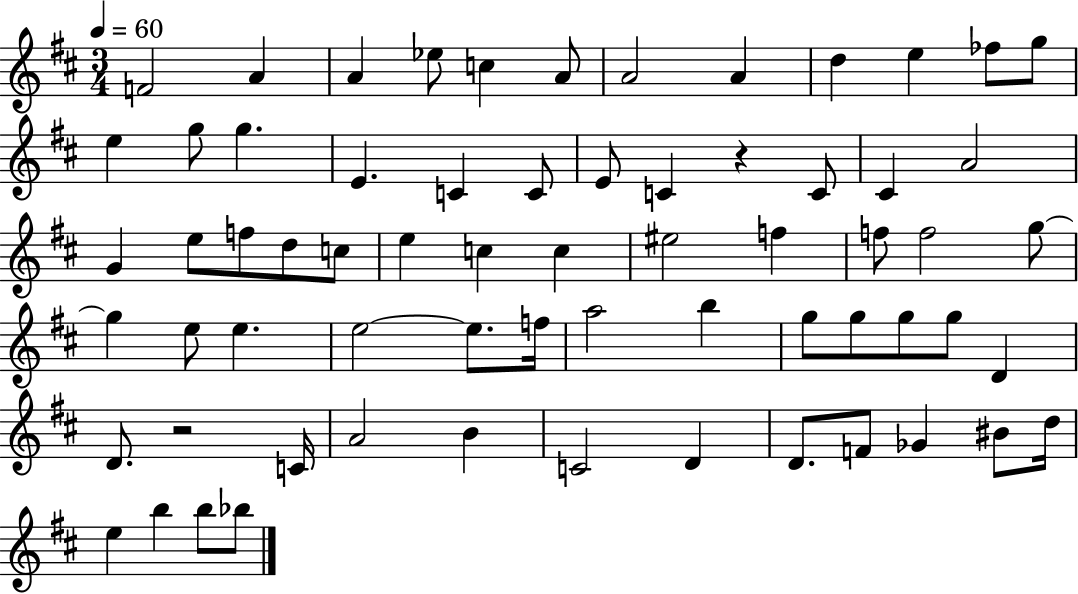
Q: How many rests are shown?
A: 2